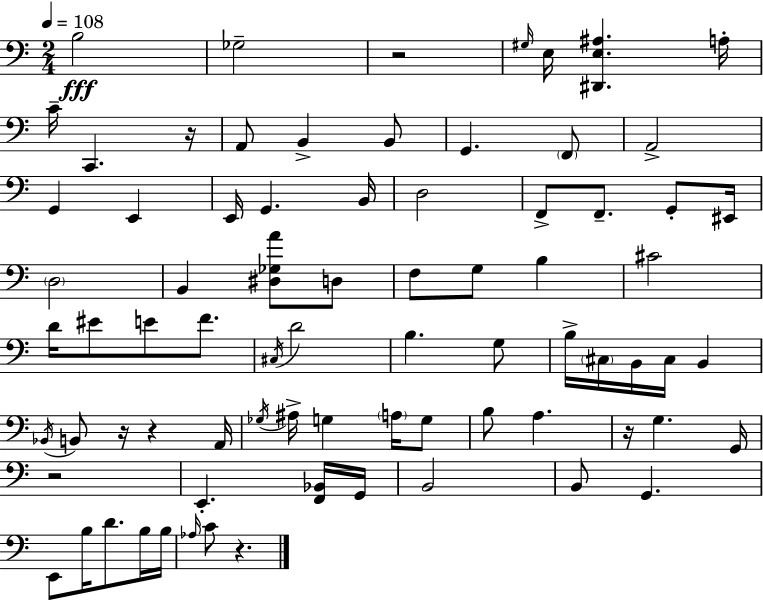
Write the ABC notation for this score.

X:1
T:
M:2/4
L:1/8
Q:1/4=108
K:Am clef=bass
!fff!B,4 | !tenuto!_G,4 | z4 | {^G,/2} E,/2 [^D,,E,^A,]3 .=A,/2 |
!tenuto!C/2 C,,3 z/2 | A,, !accent!B,,2 B,, | G,,3 F,, | !accent!A,,4 |
G,,2 E,,2 | E,,/2 G,,3 B,,/2 | D,4 | !accent!F,, !tenuto!F,,3/2 .G,, ^E,,/2 |
D,4 | B,,2 [^D,_G,A] =D, | F, G, B,2 | ^C4 |
D/2 ^E =E F3/2 | {/^C,/2} D4 | B,3 G, | !accent!B,/2 ^C,/2 B,,/2 ^C,/2 B,,2 |
{/_B,,/2} =B,, z/2 z2 A,,/2 | {/_G,/2} !accent!^A,/2 =G,2 =A,/2 =G, | B, A,3 | z/2 G,3 G,,/2 |
z4 | .E,,3 [F,,_B,,]/2 G,,/2 | B,,4 | B,, G,,3 |
E,, B,/2 D3/2 B,/2 B,/2 | {_A,/2} C z3 |]